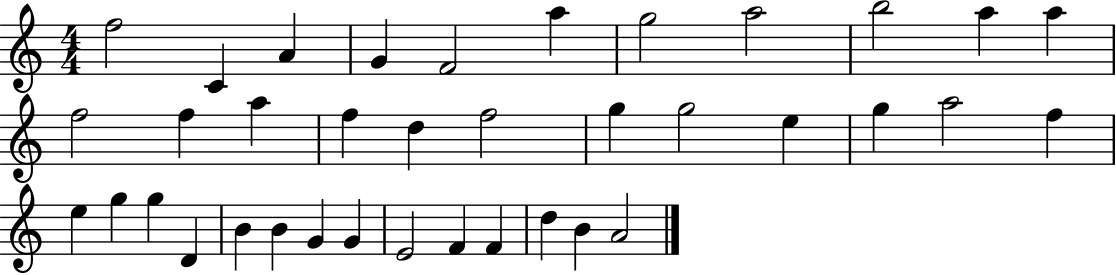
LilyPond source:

{
  \clef treble
  \numericTimeSignature
  \time 4/4
  \key c \major
  f''2 c'4 a'4 | g'4 f'2 a''4 | g''2 a''2 | b''2 a''4 a''4 | \break f''2 f''4 a''4 | f''4 d''4 f''2 | g''4 g''2 e''4 | g''4 a''2 f''4 | \break e''4 g''4 g''4 d'4 | b'4 b'4 g'4 g'4 | e'2 f'4 f'4 | d''4 b'4 a'2 | \break \bar "|."
}